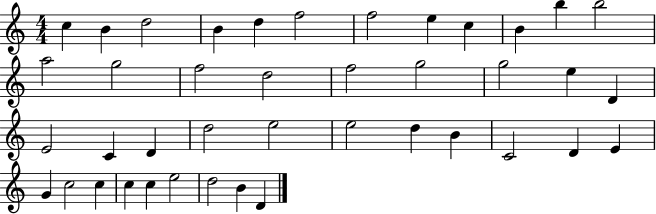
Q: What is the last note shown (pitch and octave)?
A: D4